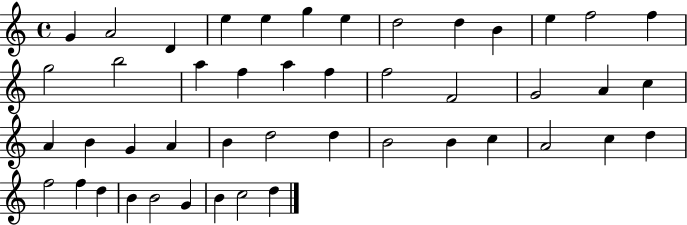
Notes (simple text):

G4/q A4/h D4/q E5/q E5/q G5/q E5/q D5/h D5/q B4/q E5/q F5/h F5/q G5/h B5/h A5/q F5/q A5/q F5/q F5/h F4/h G4/h A4/q C5/q A4/q B4/q G4/q A4/q B4/q D5/h D5/q B4/h B4/q C5/q A4/h C5/q D5/q F5/h F5/q D5/q B4/q B4/h G4/q B4/q C5/h D5/q